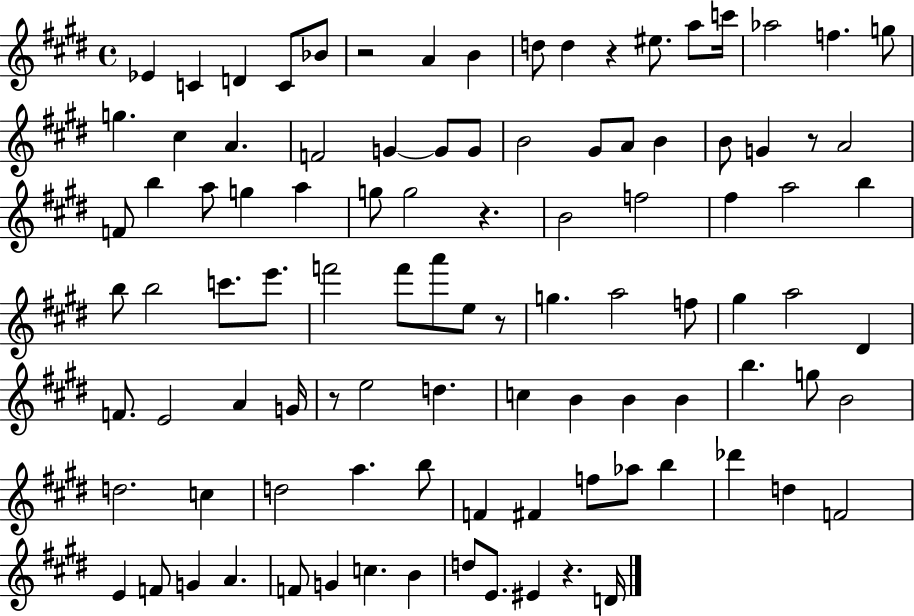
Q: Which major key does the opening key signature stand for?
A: E major